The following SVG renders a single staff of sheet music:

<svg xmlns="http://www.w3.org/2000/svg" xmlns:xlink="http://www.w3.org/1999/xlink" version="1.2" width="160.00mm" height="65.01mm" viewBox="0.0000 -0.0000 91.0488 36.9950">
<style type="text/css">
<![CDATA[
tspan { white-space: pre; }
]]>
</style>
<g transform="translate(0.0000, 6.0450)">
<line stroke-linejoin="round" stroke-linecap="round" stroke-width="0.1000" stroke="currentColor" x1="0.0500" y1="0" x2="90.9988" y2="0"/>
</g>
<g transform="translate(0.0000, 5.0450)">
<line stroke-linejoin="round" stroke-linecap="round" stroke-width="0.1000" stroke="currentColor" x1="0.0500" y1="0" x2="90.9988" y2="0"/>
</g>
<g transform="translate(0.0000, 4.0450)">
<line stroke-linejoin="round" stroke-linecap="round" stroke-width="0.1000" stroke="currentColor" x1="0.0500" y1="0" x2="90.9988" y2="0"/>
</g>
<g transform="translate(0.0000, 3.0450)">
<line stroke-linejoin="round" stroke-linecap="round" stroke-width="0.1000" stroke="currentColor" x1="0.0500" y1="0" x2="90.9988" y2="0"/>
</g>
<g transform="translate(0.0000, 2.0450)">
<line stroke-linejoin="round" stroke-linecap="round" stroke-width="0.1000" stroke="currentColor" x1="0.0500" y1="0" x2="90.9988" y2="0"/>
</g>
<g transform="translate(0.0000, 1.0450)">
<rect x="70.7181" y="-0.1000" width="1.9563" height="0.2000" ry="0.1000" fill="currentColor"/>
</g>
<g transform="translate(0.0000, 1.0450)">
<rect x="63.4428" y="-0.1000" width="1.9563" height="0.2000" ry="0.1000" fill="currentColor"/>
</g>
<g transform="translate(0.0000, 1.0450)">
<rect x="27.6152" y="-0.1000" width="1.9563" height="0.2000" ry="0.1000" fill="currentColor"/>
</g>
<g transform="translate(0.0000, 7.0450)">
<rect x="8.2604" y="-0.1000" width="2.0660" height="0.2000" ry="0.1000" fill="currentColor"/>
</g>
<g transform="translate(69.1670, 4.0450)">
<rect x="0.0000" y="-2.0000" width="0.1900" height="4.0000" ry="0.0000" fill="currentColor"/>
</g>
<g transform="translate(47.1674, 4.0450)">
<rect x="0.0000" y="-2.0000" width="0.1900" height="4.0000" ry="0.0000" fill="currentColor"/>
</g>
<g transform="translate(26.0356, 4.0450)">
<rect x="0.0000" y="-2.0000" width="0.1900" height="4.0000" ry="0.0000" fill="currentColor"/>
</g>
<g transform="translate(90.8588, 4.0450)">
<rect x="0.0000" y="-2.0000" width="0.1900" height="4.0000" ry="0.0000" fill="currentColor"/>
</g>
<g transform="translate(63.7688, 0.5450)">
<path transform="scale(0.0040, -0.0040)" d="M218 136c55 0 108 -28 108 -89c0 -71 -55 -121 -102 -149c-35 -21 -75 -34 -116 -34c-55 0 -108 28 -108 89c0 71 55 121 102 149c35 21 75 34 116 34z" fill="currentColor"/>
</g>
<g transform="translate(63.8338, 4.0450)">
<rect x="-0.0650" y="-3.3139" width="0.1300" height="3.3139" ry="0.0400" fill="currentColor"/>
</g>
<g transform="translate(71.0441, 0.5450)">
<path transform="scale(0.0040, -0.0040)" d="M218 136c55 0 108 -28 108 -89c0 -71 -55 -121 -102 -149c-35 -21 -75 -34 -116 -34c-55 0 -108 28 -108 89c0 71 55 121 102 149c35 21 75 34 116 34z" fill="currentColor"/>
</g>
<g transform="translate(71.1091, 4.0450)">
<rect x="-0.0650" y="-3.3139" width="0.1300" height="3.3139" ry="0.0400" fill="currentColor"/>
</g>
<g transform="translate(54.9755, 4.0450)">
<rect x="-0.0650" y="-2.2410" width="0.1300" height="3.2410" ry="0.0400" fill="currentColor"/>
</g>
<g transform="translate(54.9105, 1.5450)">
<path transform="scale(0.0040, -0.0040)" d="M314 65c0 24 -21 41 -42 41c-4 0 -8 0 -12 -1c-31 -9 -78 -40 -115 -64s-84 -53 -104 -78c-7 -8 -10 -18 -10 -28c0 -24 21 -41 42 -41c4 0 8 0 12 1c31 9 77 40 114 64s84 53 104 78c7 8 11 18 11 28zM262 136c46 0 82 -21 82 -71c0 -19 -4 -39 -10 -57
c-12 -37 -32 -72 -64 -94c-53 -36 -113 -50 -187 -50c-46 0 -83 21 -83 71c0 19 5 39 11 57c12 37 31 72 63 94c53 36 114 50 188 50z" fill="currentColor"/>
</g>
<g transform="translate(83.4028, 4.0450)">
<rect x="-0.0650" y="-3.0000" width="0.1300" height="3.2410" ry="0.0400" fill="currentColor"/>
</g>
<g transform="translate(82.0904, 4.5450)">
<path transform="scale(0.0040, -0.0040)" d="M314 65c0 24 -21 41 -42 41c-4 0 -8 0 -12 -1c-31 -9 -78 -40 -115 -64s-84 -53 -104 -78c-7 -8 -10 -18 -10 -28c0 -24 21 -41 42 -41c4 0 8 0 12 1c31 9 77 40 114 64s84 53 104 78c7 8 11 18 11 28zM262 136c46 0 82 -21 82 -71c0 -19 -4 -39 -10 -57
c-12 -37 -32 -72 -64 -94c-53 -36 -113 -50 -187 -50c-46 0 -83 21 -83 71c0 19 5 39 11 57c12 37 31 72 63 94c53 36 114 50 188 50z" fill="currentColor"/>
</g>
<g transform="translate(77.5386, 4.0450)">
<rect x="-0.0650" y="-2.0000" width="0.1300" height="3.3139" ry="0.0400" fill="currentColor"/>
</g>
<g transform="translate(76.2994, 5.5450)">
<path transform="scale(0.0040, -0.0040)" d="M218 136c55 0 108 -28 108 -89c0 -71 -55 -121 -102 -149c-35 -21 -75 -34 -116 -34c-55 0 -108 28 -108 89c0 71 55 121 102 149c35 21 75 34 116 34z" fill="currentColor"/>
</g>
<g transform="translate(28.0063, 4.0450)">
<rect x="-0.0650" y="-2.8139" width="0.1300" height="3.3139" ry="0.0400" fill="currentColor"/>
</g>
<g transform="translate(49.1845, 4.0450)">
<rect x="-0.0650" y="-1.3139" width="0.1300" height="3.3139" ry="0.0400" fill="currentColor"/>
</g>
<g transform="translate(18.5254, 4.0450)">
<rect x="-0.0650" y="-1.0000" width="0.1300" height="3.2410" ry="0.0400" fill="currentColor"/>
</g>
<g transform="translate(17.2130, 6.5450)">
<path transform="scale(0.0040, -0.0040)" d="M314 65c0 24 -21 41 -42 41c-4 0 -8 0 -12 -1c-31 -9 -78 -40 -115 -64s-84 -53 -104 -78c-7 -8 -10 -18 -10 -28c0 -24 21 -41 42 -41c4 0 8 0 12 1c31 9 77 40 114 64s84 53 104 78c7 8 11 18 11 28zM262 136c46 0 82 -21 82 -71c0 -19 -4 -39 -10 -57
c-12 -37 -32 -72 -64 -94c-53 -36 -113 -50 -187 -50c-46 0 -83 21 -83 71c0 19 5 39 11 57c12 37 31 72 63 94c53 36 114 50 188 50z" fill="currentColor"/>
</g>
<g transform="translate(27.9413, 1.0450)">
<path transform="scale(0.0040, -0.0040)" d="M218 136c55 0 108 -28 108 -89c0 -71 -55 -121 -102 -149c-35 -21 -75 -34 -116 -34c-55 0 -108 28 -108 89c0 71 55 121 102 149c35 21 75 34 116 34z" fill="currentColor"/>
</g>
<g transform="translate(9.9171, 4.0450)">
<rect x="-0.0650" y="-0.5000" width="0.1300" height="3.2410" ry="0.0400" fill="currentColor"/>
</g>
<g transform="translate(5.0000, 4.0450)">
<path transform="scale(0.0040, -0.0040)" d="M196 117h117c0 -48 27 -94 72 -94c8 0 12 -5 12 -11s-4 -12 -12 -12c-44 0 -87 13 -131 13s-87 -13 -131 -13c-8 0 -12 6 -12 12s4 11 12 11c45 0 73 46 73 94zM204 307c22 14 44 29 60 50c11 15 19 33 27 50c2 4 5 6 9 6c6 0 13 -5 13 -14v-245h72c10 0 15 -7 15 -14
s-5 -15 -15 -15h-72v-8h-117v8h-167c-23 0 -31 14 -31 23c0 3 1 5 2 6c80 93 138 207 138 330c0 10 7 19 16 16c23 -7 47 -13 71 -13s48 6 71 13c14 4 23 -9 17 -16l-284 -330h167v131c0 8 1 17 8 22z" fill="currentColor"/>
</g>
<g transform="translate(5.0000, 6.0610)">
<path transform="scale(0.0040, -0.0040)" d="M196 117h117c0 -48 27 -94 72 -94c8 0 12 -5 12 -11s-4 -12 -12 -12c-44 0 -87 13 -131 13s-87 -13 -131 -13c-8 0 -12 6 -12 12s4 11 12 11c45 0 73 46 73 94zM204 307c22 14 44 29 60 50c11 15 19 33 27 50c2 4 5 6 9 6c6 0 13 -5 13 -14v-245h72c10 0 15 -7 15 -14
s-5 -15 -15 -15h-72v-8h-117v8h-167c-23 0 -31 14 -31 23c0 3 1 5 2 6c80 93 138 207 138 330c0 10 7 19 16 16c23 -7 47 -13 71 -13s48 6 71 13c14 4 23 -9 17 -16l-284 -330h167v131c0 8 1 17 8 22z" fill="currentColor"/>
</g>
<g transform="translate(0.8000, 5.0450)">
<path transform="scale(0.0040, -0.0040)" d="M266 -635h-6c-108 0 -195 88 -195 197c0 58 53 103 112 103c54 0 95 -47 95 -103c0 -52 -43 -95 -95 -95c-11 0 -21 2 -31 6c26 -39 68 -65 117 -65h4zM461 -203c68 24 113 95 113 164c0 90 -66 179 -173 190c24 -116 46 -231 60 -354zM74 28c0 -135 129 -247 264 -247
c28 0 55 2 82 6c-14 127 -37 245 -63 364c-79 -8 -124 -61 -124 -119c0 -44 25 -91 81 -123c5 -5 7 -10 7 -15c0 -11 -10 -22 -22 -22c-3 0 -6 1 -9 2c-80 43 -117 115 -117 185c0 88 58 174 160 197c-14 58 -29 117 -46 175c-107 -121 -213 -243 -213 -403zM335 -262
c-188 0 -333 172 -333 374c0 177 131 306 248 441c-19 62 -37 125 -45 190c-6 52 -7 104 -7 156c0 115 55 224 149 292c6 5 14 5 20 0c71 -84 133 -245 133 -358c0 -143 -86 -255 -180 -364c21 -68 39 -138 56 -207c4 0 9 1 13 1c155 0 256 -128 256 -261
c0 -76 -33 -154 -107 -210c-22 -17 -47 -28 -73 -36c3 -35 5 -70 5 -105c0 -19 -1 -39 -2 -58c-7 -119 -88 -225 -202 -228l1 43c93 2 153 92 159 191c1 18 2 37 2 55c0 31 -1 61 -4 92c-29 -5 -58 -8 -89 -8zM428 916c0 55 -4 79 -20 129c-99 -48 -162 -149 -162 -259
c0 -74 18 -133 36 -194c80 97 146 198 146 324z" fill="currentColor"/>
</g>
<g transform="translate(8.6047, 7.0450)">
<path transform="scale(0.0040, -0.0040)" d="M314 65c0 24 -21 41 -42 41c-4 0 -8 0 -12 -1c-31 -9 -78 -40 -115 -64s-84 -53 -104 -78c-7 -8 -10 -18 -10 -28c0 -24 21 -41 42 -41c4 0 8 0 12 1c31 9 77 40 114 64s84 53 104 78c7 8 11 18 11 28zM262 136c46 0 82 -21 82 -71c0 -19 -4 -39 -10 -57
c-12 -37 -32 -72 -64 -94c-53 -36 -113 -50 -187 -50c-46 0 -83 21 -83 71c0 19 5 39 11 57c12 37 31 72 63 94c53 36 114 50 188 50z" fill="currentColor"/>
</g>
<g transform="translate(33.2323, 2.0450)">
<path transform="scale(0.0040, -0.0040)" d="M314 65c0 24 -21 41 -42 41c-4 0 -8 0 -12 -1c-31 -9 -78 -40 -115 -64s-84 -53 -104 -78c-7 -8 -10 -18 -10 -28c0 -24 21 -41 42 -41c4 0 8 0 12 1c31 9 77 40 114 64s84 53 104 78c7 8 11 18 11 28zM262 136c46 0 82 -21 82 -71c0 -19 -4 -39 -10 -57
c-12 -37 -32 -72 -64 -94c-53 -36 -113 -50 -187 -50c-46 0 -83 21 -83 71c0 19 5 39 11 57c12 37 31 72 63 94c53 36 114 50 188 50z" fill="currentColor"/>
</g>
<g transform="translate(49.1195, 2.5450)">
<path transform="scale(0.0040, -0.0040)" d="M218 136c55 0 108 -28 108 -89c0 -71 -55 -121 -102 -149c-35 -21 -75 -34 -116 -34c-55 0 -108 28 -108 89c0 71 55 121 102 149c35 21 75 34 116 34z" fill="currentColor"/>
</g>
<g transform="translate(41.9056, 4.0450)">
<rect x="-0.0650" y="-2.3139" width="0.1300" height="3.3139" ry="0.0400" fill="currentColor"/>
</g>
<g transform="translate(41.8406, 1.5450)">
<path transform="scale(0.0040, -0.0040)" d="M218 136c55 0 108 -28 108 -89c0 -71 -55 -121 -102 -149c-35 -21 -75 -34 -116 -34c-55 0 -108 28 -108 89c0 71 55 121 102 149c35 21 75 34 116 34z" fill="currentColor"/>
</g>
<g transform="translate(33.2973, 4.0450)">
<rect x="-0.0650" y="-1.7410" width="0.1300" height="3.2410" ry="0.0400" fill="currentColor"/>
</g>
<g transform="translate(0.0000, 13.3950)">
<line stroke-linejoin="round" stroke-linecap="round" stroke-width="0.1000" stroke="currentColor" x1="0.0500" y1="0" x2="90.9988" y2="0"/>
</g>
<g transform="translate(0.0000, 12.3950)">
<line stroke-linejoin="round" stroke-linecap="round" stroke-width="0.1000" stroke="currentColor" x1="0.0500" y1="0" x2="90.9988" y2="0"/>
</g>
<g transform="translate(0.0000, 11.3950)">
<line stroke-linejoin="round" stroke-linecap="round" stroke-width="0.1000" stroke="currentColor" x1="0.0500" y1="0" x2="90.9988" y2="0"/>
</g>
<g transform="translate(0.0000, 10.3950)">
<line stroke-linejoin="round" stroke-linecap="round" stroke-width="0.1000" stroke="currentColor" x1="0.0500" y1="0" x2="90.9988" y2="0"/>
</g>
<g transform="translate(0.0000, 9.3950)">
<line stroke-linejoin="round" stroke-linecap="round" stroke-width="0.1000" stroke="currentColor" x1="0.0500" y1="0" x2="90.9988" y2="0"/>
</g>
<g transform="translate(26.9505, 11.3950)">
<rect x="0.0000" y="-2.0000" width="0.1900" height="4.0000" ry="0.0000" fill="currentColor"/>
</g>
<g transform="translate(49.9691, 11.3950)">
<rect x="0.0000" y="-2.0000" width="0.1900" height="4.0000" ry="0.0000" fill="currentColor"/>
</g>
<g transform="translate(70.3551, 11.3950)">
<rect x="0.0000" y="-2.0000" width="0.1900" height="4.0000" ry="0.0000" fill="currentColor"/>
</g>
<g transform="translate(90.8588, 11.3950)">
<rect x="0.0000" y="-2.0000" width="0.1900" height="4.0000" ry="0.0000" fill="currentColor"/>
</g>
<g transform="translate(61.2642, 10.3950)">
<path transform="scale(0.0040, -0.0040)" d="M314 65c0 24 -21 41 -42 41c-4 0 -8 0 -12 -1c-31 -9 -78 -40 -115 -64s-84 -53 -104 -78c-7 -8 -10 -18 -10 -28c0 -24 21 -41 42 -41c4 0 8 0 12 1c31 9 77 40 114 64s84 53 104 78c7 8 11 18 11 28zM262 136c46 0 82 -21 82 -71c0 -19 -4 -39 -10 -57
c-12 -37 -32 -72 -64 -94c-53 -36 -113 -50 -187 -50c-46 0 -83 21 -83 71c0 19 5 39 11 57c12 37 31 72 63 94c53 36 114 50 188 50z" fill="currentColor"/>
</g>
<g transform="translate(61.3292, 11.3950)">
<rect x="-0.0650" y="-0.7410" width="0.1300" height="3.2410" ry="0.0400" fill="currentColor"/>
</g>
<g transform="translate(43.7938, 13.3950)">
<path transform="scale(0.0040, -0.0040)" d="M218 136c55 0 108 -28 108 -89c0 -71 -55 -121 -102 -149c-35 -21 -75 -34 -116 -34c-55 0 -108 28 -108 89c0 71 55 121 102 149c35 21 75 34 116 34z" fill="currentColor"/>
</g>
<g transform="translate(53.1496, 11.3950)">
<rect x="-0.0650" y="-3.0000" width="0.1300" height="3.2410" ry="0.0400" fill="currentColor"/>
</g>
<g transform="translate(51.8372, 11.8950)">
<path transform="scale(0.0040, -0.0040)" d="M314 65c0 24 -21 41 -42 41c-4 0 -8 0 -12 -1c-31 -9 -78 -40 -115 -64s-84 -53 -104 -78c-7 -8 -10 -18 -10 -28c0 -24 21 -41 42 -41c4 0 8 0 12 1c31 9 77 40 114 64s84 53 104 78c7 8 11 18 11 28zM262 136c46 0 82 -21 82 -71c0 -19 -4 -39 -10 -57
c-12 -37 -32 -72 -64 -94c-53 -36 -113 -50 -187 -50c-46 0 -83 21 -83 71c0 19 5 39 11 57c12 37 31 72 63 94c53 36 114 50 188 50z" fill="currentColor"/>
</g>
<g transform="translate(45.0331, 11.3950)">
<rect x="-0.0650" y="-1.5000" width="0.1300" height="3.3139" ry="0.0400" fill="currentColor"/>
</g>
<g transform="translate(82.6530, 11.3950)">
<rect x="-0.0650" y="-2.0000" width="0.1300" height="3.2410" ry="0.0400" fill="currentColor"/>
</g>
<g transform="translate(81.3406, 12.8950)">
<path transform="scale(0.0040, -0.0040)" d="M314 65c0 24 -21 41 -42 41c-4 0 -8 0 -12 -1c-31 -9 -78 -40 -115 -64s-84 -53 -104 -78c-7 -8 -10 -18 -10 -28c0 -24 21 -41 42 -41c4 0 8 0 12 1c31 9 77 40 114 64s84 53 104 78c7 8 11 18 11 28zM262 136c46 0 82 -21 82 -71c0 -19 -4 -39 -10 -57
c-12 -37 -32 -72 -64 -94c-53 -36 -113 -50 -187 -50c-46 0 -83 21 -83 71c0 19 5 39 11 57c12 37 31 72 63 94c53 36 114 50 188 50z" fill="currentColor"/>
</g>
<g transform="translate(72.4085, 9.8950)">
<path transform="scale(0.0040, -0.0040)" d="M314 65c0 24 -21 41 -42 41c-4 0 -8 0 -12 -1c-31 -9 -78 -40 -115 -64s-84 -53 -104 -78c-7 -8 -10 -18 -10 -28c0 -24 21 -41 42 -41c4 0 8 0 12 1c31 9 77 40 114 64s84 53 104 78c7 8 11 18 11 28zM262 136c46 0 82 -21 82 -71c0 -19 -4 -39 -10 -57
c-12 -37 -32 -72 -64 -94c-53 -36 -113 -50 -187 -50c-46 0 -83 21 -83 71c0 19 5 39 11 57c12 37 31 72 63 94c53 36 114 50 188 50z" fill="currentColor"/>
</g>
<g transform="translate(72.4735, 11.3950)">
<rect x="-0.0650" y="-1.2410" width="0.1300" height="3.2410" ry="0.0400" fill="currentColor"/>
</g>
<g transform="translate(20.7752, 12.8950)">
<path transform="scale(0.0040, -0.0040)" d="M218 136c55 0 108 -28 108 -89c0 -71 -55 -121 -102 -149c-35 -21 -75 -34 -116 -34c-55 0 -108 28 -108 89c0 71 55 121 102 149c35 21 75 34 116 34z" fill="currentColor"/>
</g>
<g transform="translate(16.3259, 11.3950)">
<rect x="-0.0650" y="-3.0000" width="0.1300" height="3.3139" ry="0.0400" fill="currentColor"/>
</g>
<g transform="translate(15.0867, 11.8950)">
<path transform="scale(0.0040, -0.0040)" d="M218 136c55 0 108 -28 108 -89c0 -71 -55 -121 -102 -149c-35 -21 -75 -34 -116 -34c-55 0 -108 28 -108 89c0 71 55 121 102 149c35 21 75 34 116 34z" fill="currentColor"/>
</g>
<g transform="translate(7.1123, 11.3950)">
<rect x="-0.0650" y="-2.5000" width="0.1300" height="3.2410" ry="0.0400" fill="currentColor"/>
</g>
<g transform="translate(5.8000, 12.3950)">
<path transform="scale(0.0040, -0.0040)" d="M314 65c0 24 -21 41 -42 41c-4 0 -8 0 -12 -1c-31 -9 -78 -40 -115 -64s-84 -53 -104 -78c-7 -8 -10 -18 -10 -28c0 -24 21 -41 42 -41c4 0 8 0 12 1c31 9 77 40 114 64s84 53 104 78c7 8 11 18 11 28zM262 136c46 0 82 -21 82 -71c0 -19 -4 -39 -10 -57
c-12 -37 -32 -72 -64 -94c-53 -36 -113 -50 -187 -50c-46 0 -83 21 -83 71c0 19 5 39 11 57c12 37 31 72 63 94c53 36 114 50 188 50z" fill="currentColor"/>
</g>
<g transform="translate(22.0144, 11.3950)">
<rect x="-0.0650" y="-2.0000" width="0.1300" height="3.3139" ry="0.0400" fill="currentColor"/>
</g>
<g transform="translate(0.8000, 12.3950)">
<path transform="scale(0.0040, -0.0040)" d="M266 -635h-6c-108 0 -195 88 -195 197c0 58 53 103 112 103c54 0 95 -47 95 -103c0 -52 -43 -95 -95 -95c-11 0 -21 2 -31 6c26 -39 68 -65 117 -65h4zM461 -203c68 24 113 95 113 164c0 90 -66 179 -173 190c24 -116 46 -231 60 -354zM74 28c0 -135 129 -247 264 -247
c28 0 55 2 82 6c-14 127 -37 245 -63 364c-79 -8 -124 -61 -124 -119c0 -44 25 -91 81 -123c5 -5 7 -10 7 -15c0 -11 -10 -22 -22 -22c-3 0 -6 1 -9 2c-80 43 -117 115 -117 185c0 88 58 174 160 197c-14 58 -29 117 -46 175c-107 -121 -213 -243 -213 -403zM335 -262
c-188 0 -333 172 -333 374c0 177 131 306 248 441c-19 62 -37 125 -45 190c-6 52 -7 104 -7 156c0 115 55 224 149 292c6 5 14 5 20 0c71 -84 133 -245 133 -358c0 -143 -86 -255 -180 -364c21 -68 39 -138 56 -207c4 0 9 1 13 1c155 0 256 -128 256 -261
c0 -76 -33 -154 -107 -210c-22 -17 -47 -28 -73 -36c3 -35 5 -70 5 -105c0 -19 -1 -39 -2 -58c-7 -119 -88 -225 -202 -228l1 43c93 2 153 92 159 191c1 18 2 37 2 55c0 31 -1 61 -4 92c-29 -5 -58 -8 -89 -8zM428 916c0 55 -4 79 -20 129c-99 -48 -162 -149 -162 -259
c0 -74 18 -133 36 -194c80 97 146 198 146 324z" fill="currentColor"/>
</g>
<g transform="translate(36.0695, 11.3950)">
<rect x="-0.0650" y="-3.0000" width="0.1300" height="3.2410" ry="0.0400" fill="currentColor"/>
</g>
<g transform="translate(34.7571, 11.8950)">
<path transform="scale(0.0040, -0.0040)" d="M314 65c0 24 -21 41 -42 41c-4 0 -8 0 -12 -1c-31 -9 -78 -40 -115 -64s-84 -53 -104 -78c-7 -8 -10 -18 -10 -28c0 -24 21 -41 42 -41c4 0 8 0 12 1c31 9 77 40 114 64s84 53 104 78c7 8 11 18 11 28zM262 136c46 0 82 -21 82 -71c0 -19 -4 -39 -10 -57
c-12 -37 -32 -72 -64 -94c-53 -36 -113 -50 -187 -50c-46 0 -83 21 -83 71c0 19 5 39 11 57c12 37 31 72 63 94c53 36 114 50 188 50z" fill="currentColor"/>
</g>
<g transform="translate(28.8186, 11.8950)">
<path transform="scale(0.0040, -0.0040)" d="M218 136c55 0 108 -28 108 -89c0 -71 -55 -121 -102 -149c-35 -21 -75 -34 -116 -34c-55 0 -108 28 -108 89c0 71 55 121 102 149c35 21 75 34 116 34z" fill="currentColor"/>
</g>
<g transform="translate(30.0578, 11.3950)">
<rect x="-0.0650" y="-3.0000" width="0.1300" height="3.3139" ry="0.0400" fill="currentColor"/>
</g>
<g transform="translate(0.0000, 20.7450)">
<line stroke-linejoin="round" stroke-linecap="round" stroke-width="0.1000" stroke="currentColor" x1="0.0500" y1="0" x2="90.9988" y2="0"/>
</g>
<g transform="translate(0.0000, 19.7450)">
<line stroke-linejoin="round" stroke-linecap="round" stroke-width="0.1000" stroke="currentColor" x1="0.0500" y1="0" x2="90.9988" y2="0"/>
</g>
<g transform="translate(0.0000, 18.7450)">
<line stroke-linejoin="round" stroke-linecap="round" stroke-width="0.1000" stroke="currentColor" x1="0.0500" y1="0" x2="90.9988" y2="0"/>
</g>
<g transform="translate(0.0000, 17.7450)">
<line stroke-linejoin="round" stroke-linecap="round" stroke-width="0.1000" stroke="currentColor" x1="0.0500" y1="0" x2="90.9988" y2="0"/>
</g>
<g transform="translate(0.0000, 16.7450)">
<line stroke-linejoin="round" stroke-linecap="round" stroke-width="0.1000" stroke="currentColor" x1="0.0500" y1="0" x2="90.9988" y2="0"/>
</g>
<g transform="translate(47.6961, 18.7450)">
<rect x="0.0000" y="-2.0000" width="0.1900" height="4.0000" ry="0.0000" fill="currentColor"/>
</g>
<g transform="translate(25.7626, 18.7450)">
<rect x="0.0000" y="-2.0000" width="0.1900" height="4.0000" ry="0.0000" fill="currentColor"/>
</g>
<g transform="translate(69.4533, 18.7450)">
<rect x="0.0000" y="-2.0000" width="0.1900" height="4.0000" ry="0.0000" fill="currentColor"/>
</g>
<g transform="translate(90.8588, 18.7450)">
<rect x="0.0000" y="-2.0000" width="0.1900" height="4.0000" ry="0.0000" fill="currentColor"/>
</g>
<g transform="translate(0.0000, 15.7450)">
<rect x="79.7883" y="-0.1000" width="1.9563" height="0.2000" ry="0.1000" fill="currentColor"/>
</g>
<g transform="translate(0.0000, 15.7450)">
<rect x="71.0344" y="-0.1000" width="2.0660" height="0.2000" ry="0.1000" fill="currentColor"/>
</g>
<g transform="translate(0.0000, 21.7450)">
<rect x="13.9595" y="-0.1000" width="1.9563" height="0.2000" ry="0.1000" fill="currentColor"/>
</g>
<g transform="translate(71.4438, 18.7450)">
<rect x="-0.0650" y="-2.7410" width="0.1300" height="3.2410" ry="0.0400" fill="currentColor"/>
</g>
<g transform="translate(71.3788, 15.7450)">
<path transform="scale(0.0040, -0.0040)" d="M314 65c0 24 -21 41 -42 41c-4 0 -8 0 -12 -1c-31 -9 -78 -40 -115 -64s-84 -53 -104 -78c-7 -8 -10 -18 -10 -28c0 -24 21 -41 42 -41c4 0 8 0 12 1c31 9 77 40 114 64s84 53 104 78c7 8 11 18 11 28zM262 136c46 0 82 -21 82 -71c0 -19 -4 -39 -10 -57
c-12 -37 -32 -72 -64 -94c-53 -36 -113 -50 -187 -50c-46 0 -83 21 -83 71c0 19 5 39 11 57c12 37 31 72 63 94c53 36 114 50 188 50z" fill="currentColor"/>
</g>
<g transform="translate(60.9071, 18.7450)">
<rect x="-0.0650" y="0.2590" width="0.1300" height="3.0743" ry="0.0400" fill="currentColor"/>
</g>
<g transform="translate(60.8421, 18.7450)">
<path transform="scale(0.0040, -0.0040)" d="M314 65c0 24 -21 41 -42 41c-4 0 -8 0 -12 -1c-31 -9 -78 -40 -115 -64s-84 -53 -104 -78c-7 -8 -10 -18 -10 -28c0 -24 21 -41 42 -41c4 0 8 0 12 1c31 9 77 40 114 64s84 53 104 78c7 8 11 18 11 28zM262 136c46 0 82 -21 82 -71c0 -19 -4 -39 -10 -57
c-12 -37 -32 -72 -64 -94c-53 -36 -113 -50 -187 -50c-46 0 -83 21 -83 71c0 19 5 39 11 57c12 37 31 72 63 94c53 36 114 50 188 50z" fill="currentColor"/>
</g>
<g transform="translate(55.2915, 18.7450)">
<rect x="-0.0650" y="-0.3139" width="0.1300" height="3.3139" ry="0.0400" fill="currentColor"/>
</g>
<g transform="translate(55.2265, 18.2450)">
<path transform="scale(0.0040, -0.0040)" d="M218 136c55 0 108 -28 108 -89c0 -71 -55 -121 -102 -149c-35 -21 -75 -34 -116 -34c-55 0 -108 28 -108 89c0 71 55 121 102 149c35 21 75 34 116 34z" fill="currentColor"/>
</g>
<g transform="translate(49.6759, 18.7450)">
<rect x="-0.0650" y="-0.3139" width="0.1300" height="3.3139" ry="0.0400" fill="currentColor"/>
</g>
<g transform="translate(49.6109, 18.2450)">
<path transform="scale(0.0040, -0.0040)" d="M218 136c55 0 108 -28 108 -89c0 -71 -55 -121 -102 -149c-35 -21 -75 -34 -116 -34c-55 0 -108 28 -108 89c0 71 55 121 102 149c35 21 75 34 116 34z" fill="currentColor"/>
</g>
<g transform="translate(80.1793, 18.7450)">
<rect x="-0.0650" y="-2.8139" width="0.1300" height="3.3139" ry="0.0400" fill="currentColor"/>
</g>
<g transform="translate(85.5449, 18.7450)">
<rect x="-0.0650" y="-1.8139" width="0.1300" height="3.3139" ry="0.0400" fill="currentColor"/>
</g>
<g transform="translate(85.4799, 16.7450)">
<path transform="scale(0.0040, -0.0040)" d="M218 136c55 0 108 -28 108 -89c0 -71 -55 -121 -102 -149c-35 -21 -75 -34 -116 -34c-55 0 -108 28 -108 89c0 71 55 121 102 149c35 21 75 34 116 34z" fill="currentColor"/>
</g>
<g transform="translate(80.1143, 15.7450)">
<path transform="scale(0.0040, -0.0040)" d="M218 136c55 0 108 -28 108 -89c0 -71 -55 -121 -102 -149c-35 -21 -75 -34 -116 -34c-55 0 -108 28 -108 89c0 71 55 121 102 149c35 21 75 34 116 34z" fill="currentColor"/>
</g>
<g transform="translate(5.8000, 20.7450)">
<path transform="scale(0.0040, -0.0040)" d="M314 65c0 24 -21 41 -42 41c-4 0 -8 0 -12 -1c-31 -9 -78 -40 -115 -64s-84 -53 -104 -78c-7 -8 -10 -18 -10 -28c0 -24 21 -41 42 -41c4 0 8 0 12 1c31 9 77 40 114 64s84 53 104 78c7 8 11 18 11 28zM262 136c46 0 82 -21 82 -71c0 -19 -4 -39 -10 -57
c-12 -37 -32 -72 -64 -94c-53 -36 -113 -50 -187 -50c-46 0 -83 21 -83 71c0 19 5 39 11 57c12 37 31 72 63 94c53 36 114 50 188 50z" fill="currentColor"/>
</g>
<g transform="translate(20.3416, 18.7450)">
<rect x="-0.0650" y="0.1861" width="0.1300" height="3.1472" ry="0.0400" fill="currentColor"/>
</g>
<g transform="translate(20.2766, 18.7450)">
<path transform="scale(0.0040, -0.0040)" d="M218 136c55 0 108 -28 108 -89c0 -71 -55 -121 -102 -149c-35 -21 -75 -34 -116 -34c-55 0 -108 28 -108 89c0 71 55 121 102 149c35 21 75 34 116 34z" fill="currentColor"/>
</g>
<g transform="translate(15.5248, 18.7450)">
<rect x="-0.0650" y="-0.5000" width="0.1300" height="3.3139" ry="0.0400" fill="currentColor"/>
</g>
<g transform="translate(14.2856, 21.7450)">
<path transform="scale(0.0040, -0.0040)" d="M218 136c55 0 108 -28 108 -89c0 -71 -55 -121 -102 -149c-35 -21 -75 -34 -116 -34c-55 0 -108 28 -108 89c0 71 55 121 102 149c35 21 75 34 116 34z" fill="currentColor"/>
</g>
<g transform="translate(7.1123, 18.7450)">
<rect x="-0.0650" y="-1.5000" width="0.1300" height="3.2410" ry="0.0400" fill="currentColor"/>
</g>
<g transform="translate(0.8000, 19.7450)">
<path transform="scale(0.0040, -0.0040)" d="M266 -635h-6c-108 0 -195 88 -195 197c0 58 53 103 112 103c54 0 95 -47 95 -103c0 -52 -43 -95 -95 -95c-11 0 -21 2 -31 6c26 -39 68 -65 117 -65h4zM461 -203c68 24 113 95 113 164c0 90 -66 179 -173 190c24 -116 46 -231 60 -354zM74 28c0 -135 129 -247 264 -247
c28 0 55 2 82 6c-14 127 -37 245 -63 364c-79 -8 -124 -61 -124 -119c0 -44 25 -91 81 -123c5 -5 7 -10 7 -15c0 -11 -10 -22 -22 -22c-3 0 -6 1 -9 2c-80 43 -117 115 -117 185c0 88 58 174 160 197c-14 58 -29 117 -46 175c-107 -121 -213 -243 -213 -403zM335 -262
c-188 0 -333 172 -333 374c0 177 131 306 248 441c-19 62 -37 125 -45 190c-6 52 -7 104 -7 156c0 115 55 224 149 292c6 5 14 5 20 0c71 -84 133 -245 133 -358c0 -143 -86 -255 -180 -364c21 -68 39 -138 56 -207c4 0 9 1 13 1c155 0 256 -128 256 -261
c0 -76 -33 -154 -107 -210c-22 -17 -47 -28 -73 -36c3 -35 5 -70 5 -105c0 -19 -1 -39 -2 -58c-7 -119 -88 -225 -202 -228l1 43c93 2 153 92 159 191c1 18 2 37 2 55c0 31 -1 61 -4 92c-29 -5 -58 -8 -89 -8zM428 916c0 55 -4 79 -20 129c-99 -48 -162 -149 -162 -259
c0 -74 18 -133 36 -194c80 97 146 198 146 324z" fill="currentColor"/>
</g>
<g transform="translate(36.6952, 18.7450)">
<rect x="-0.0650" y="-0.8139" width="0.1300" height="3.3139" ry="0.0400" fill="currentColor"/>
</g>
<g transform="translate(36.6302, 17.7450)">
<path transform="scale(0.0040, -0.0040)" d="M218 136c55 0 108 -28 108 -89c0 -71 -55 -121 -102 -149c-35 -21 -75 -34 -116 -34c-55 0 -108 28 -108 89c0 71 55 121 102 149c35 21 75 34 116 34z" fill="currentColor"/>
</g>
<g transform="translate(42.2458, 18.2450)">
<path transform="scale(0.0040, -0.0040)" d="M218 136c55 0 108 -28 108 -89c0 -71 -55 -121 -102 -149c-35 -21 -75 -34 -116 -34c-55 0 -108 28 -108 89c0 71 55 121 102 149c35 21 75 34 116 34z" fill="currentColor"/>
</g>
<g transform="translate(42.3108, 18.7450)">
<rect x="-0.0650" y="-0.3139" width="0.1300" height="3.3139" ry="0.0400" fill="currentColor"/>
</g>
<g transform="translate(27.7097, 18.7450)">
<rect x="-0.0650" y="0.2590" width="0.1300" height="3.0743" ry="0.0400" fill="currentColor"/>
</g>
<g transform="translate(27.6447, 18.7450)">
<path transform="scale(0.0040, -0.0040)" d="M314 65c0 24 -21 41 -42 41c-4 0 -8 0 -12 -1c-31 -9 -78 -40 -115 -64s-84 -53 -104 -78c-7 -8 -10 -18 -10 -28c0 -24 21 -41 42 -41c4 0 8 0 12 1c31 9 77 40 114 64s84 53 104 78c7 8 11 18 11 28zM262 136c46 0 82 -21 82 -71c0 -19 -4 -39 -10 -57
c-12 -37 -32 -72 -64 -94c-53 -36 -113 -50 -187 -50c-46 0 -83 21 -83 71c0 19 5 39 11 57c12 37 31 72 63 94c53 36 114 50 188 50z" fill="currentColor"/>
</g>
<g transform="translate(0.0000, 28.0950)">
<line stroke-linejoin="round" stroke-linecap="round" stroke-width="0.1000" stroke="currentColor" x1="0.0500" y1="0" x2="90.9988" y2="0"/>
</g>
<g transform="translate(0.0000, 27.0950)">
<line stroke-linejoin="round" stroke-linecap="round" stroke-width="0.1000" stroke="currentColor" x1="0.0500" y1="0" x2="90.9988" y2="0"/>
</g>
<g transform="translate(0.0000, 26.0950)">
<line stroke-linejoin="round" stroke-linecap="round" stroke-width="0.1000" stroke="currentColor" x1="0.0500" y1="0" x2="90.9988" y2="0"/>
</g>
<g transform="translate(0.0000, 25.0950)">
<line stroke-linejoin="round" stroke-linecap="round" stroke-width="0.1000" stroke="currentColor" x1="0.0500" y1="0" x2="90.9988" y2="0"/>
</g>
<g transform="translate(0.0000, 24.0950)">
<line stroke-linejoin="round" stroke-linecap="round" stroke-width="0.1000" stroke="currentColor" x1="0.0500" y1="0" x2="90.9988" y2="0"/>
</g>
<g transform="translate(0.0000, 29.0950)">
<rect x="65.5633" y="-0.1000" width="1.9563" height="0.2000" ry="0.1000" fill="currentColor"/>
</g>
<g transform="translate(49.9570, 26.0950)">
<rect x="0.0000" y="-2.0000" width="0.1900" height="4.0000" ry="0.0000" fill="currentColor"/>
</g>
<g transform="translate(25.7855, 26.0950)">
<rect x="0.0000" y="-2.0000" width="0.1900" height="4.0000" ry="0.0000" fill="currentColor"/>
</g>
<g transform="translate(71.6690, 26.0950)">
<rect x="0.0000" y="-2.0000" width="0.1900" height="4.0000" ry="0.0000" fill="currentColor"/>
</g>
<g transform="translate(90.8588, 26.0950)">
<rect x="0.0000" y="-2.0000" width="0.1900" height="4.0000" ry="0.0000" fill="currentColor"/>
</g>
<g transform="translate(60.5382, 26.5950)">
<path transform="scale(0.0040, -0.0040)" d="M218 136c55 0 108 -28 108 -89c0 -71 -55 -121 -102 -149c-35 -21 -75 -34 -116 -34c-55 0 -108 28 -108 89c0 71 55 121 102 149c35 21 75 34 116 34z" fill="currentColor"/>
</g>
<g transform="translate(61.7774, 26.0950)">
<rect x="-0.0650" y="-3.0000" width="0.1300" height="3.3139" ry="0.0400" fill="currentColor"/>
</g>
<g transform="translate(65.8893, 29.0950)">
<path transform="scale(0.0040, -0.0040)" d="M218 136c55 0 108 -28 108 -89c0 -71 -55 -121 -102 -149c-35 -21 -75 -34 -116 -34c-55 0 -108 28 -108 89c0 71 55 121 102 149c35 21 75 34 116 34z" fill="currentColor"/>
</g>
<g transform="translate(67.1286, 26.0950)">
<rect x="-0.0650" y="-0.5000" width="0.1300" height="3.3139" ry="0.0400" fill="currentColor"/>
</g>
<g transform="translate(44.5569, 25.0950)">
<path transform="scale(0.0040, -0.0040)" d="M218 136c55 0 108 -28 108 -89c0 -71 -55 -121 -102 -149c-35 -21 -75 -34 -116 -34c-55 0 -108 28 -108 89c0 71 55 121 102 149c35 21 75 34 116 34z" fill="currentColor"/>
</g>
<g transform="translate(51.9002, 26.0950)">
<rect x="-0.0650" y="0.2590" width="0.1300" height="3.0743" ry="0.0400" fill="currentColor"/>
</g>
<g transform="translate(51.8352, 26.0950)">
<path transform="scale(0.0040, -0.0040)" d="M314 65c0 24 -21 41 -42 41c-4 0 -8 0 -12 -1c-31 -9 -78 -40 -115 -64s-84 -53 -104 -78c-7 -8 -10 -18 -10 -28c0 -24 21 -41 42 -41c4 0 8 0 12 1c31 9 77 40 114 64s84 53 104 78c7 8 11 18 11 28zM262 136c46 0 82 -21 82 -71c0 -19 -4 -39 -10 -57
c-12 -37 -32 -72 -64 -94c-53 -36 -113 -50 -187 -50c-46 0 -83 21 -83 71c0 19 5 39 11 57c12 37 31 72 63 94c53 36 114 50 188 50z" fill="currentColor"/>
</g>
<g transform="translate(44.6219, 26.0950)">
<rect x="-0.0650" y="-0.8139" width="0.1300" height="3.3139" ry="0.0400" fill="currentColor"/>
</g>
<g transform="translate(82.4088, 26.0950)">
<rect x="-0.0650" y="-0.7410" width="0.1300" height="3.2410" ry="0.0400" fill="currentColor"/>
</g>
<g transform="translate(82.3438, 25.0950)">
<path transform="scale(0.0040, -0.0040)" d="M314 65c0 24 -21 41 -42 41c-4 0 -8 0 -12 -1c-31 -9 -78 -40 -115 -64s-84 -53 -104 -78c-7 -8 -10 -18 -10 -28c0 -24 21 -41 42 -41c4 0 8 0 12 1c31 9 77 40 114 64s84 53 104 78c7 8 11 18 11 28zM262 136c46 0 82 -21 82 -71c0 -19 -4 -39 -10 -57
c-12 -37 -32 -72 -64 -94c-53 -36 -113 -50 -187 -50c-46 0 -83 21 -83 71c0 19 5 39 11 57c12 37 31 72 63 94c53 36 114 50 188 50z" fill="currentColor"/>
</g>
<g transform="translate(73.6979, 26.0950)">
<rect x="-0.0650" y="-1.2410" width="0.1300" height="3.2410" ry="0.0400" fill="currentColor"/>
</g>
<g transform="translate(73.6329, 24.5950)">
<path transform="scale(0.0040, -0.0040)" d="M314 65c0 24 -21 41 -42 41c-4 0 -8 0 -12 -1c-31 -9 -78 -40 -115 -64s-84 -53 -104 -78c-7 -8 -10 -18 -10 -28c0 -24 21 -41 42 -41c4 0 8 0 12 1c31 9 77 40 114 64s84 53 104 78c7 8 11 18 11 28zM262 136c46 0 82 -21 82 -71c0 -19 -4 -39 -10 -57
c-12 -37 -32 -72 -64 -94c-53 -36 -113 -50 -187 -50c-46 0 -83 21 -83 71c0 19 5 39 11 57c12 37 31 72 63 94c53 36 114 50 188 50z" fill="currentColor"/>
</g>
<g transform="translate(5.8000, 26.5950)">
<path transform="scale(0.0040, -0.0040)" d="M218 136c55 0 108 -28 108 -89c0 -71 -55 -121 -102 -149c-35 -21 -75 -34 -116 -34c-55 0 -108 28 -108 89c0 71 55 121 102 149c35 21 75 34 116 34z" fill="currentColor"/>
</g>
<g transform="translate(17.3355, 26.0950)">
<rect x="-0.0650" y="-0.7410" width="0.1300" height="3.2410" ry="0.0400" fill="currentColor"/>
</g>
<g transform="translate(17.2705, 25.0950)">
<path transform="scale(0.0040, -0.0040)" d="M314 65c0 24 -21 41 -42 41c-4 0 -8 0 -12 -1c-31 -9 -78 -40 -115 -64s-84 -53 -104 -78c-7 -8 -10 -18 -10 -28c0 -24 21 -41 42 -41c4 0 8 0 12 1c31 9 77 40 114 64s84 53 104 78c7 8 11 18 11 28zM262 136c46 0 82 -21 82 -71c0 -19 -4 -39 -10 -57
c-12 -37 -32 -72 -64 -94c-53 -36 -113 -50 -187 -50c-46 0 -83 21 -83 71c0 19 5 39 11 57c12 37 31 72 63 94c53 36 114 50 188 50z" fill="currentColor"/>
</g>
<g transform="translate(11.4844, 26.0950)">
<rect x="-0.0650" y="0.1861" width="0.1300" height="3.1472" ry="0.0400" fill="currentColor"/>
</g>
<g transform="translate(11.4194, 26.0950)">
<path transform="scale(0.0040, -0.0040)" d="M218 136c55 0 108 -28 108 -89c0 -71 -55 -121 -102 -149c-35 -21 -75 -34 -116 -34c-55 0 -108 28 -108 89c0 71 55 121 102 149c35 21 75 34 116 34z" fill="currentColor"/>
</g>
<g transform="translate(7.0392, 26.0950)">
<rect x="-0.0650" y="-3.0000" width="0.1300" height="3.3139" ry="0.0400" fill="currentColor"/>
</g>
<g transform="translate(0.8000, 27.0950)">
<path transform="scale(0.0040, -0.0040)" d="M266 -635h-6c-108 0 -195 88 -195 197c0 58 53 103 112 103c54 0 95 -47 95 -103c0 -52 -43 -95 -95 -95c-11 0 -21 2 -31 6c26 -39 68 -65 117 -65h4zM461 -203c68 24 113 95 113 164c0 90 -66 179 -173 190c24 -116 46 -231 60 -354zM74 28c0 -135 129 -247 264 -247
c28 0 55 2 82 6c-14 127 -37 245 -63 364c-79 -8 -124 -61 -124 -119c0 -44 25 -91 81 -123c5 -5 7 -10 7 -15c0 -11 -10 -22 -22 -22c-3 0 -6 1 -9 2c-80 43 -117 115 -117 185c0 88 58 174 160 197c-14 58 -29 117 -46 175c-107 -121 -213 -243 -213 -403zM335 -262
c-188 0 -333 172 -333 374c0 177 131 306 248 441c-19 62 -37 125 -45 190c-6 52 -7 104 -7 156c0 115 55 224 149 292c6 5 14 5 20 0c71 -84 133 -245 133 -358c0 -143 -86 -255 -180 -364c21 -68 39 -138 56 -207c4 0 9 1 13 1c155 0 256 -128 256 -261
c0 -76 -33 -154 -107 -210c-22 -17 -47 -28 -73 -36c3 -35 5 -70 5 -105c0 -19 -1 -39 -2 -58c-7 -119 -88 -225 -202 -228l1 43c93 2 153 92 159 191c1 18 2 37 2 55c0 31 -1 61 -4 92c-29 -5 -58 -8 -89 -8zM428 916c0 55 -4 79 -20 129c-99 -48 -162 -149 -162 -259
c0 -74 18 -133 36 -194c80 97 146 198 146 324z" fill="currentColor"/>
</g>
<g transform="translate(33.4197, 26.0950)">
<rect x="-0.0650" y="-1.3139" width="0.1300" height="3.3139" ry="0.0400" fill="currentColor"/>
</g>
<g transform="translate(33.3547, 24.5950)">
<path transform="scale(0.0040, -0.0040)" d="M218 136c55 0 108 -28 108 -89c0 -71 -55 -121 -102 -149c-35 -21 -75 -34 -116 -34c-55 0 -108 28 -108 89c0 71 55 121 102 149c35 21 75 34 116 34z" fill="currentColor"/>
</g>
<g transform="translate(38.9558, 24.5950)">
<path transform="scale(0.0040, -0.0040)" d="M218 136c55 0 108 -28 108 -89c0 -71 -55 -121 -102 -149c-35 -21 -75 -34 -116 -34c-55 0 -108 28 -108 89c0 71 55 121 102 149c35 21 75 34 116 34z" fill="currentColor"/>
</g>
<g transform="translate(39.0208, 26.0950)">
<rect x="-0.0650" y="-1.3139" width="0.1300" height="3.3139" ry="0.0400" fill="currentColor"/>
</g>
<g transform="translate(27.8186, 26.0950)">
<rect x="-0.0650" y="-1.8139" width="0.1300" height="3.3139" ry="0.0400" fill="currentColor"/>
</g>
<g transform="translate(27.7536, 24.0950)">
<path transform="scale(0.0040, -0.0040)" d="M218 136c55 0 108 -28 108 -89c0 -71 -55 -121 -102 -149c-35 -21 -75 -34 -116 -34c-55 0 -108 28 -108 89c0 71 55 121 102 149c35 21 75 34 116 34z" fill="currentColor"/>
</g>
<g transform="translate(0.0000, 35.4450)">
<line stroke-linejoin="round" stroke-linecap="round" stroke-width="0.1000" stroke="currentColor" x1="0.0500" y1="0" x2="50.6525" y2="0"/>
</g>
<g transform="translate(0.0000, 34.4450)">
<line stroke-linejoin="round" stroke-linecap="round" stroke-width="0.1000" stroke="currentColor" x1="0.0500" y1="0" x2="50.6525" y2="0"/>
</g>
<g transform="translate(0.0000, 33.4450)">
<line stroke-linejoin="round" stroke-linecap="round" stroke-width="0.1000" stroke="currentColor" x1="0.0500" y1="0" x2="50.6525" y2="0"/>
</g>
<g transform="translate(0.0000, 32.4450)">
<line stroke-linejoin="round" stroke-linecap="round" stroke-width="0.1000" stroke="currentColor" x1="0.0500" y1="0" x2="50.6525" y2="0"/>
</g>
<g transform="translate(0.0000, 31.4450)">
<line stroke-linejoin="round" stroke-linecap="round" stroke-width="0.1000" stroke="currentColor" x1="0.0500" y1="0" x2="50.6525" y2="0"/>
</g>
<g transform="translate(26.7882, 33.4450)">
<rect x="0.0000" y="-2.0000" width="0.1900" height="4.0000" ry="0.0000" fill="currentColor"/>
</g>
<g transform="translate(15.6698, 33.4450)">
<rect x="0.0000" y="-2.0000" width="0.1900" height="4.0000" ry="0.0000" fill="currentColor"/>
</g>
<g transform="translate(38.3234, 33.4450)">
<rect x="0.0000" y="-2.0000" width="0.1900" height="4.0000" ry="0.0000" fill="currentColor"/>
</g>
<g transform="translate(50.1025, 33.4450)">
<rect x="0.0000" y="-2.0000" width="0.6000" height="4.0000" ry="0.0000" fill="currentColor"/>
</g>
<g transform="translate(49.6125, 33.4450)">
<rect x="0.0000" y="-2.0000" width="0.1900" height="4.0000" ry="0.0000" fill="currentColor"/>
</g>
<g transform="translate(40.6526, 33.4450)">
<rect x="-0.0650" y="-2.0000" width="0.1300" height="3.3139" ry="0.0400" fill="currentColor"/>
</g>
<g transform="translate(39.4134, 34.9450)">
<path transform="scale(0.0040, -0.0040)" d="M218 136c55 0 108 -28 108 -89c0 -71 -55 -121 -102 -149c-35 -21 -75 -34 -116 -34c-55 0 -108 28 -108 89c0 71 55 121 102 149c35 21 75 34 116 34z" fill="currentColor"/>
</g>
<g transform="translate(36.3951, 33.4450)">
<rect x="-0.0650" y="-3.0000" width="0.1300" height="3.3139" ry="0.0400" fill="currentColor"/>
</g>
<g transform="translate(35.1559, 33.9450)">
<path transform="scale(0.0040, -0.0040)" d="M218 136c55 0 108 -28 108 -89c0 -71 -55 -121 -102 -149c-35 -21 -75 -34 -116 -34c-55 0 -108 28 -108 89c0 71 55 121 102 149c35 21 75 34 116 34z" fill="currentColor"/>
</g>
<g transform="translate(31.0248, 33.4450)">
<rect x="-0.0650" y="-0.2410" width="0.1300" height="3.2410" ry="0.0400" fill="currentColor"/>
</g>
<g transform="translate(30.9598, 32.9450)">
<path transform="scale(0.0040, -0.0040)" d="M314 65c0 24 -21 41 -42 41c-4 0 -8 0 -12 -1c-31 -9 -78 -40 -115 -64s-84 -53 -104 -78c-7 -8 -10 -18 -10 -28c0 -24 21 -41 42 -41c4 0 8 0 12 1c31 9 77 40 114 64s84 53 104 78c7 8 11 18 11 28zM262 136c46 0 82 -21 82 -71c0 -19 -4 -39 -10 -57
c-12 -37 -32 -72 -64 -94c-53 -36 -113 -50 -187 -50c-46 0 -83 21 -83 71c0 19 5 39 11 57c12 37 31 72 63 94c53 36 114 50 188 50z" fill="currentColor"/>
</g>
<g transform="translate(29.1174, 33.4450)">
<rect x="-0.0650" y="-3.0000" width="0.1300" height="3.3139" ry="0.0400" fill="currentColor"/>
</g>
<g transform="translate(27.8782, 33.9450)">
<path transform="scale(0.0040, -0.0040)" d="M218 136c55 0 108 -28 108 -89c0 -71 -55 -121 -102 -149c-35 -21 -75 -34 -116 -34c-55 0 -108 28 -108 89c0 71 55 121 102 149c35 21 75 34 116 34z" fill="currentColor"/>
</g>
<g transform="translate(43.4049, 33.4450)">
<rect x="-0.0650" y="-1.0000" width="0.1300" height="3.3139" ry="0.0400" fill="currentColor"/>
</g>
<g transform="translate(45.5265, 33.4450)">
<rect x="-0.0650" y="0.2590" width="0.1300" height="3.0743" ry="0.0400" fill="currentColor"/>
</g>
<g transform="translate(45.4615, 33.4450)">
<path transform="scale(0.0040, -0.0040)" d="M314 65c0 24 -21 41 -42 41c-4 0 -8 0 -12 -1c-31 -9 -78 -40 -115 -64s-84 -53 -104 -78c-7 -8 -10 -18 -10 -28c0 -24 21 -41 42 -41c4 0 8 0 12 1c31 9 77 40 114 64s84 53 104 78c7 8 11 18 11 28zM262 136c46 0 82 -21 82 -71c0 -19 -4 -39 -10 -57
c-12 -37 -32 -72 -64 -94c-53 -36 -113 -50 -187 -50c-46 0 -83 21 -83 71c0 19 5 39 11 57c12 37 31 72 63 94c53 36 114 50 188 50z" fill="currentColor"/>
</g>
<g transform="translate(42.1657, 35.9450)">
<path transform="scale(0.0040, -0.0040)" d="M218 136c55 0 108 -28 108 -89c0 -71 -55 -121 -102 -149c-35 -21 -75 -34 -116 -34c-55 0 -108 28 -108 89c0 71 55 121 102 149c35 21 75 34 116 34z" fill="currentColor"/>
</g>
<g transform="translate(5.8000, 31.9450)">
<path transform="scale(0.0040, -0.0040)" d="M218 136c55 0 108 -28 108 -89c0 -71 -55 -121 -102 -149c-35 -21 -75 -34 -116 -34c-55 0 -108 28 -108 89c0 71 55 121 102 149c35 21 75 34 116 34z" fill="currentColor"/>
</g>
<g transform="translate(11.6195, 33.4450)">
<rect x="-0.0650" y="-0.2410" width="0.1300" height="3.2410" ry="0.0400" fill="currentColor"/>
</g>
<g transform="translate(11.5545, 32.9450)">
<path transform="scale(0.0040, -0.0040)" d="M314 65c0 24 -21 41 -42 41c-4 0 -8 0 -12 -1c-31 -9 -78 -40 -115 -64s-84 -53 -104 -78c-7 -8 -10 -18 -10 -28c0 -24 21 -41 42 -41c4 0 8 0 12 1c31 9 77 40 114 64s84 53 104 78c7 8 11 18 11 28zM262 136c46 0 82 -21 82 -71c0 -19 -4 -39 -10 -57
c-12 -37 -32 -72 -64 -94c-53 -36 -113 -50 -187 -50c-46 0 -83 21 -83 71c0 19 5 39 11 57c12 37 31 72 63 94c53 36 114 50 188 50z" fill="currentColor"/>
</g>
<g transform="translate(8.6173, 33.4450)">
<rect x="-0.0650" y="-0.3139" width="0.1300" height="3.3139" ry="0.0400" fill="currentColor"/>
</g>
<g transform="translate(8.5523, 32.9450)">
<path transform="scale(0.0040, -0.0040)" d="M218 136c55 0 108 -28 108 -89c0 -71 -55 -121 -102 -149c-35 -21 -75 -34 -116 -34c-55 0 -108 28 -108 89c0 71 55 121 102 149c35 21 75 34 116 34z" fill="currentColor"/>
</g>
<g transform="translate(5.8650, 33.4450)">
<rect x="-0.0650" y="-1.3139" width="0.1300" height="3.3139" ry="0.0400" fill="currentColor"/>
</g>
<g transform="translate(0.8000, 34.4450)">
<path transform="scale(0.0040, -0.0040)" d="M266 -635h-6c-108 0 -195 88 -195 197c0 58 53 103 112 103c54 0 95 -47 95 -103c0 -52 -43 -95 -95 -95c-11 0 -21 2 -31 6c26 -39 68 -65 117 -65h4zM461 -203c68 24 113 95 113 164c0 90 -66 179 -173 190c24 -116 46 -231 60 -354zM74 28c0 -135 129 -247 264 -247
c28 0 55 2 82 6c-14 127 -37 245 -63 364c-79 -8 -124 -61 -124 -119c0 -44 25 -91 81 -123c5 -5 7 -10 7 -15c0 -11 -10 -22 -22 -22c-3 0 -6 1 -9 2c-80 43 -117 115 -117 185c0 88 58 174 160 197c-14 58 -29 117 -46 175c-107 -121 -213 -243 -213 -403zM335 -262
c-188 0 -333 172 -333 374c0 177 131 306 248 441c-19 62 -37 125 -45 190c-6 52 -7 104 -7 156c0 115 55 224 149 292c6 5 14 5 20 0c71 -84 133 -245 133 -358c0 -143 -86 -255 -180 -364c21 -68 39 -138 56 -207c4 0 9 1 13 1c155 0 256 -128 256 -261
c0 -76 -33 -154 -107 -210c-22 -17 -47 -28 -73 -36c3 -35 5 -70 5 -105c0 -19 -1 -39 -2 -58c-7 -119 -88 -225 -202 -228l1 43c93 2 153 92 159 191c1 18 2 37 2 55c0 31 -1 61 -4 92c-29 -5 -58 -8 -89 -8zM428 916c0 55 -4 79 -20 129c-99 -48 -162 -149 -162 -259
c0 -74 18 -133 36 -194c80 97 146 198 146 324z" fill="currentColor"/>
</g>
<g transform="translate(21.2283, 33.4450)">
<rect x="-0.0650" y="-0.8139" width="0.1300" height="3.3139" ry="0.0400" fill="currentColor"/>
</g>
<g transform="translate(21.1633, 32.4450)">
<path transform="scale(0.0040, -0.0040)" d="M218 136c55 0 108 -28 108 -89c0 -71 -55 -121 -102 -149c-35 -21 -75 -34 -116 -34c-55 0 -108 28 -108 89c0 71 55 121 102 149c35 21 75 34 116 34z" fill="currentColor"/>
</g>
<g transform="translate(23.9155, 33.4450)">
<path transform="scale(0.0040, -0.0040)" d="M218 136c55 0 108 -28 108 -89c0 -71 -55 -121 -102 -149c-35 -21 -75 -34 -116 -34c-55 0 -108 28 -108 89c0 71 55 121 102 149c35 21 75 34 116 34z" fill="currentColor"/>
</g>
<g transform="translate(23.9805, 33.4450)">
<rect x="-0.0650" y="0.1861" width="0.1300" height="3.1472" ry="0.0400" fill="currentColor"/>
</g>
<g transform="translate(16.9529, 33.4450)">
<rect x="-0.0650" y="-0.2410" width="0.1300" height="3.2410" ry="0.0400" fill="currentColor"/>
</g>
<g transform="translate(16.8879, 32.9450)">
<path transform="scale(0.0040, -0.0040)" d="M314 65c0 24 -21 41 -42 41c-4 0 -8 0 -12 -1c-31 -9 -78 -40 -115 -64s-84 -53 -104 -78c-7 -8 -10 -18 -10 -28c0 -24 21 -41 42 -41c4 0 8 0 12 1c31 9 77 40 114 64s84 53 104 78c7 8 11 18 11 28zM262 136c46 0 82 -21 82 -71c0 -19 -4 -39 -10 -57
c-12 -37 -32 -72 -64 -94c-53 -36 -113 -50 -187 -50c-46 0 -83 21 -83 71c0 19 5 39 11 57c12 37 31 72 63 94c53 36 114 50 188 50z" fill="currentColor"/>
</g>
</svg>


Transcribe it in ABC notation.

X:1
T:
M:4/4
L:1/8
K:C
C4 D4 | a2 f4 g2 | e2 g4 b2 | b2 F2 A4 |
G4 A2 F2 | A2 A4 E2 | A4 d4 | e4 F4 |
E4 C2 B2 | B4 d2 c2 | c2 c2 B4 | a4 a2 f2 |
A2 B2 d4 | f2 e2 e2 d2 | B4 A2 C2 | e4 d4 |
e2 c2 c4 | c4 d2 B2 | A2 c4 A2 | F2 D2 B4 |]